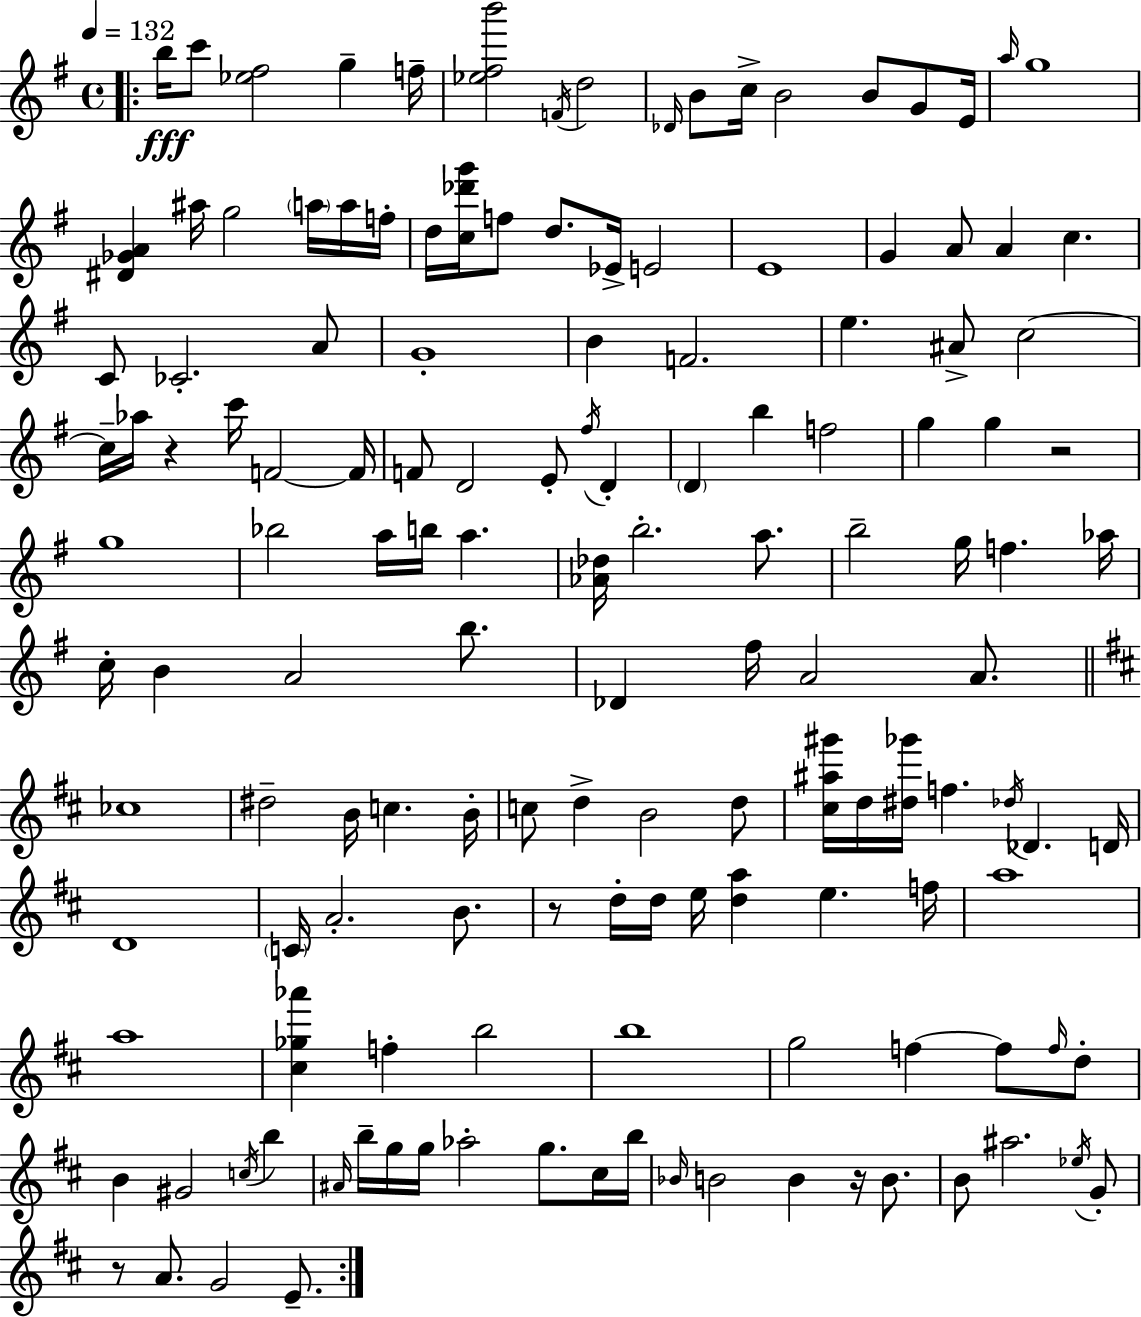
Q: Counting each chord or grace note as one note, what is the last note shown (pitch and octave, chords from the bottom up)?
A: E4